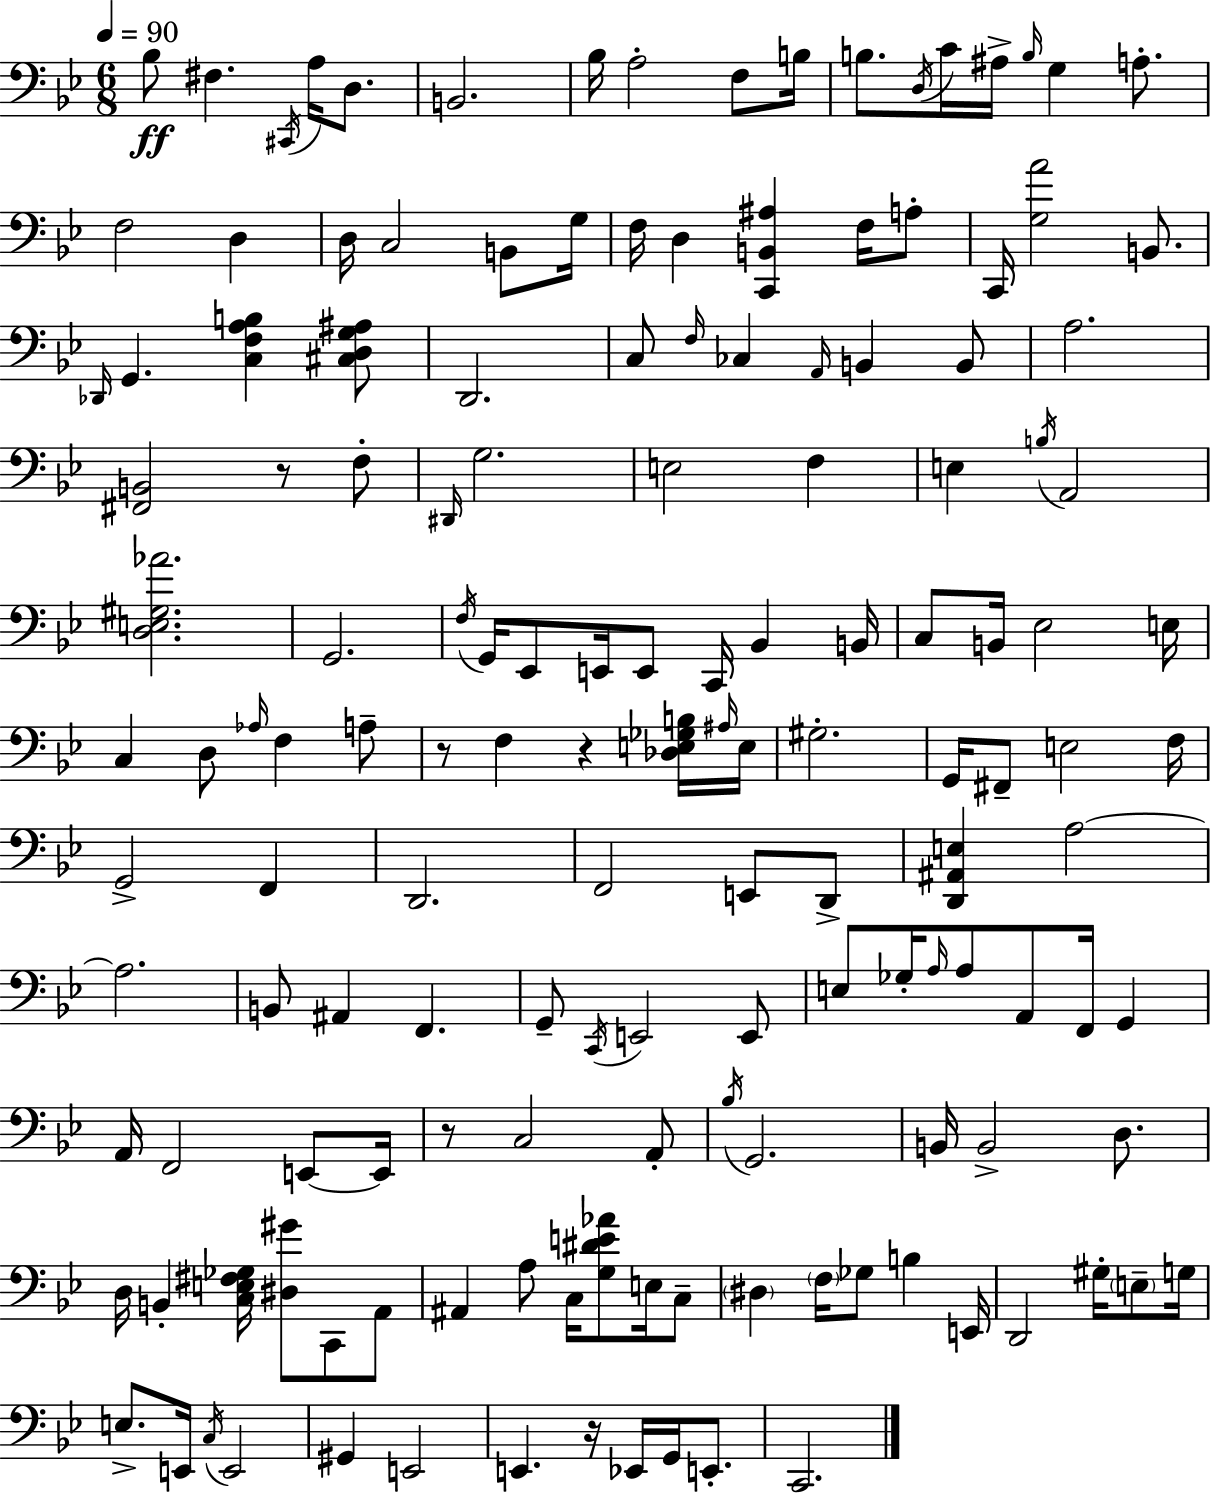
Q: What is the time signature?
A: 6/8